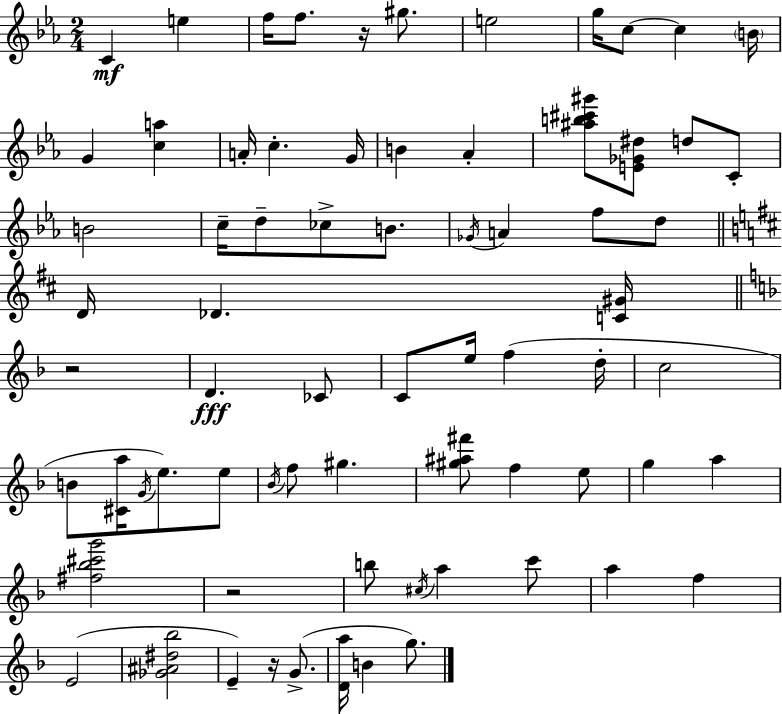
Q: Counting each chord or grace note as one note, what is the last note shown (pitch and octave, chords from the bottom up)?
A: G5